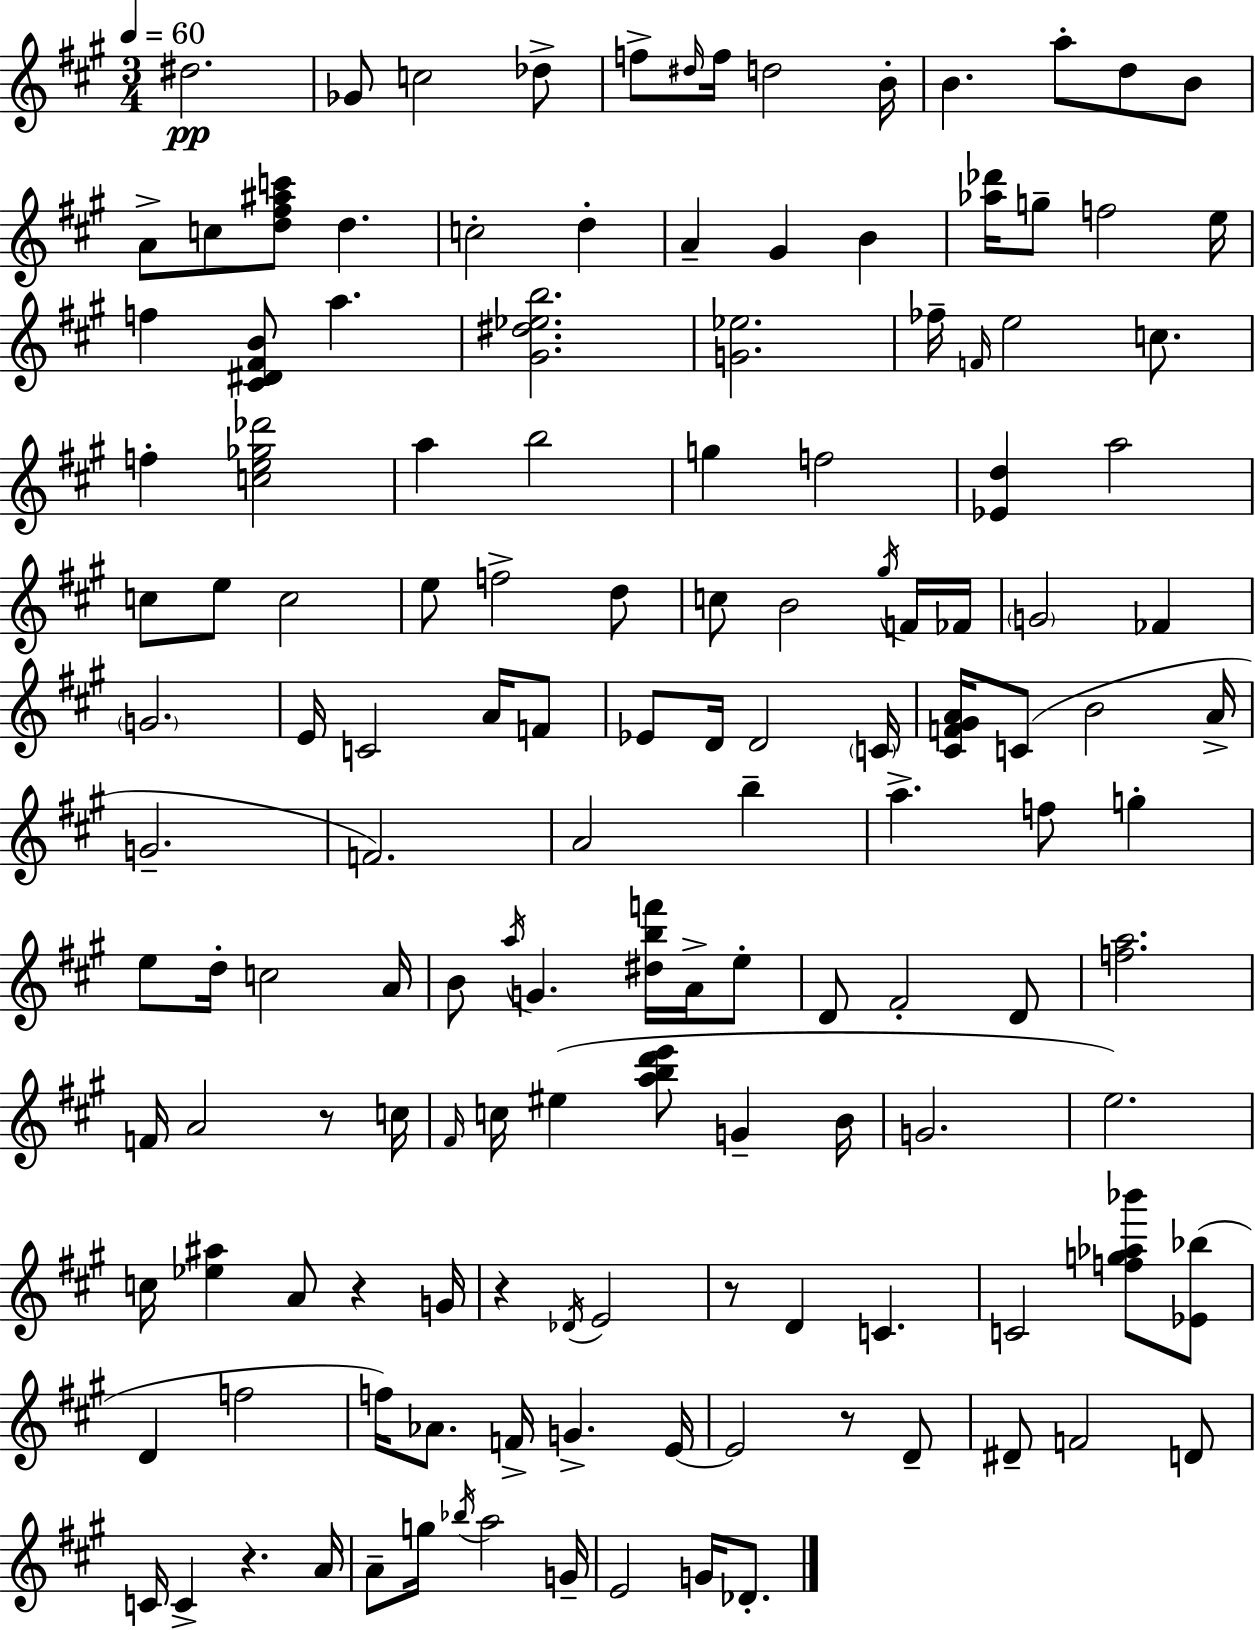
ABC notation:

X:1
T:
M:3/4
L:1/8
Q:1/4=60
K:A
!pp!^d6 | _G =c4 !accent!_d | !accent!=f {^d/2} =f/2 =d4 .B/2 | B3 .a d B |
!accent!A =c [df^a=c'] d3 | .=c4 .d2 | !tenuto!A2 G2 B2 | [_a_d']/2 !tenuto!=g =f4 e/2 |
=f2 [C^D^FB] a3 | [G^d_eb]6 | [=G_e]6 | !tenuto!_f/2 {=F/2} e4 =c3/2 |
.=f2 [=ce_g_d']4 | a2 b4 | =g2 =f4 | [_Ed]2 a4 |
=c e =c4 | e !accent!=f4 d | =c B4 {/g/2} =F/2 _F/2 | =G4 _F2 |
=G6 | E/2 =C4 A/2 =F | _E D/2 D4 =C/2 | [C=FGA]/2 (=C B4 !accent!A/2 |
!tenuto!=G6 | =F6) | A4 !tenuto!b2 | !accent!a3 =f .=g2 |
e .d/2 =c4 A/2 | B {/a/2} =G3 [^db=f']/2 !accent!A/2 .e | D .F4 D | [=fa]6 |
=F/2 A4 z =c/2 | {F/2} =c/2 (^e2 [abd'=e'] !tenuto!=G2 B/2 | =G6 | e6) |
=c/2 [_e^a]2 =A z2 =G/2 | z2 {/_D/2} E4 | z D2 =C3 | =C4 [=f=g_a_b'] ([_E_b] |
D2 =f4 | =f/2) _A3/2 !accent!=F/2 !accent!=G3 E/2- | E4 z !tenuto!D | !tenuto!^D =F4 =D |
=C/2 !accent!=C2 z3 A/2 | !tenuto!A =g/2 {/_b/2} a4 !tenuto!=G/2 | E4 =G/2 ._D3/2 |]